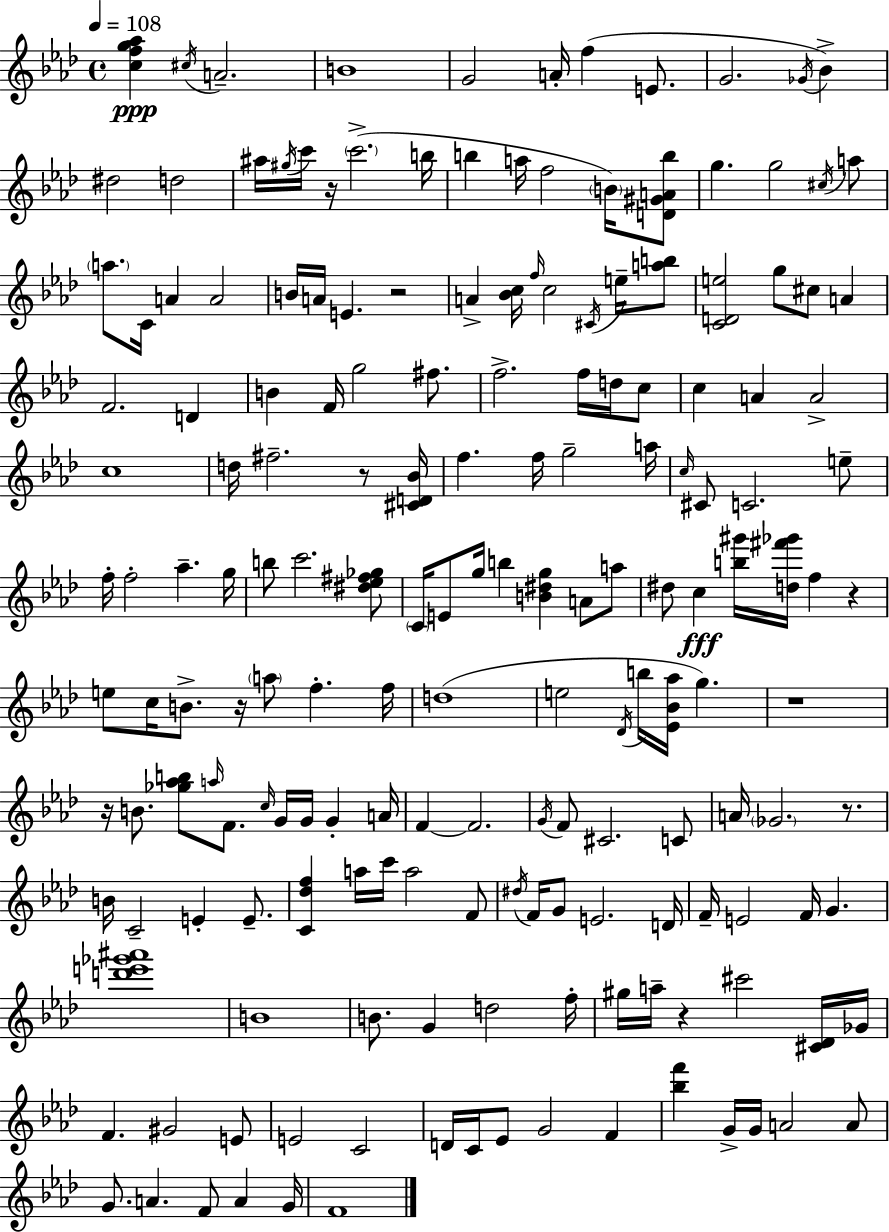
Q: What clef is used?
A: treble